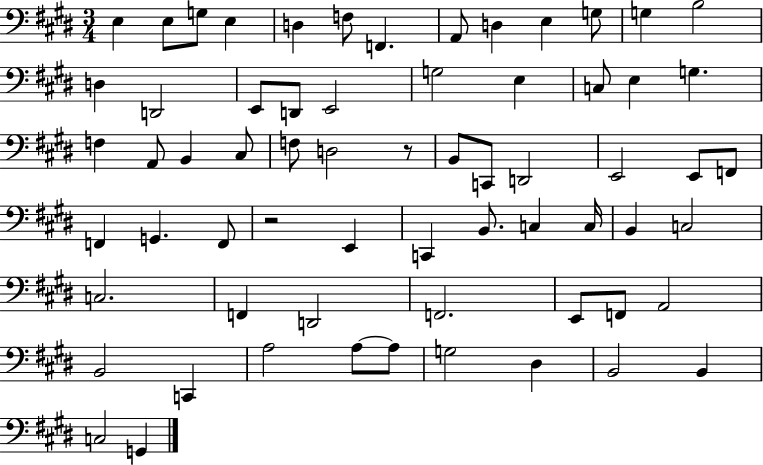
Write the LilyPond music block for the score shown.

{
  \clef bass
  \numericTimeSignature
  \time 3/4
  \key e \major
  e4 e8 g8 e4 | d4 f8 f,4. | a,8 d4 e4 g8 | g4 b2 | \break d4 d,2 | e,8 d,8 e,2 | g2 e4 | c8 e4 g4. | \break f4 a,8 b,4 cis8 | f8 d2 r8 | b,8 c,8 d,2 | e,2 e,8 f,8 | \break f,4 g,4. f,8 | r2 e,4 | c,4 b,8. c4 c16 | b,4 c2 | \break c2. | f,4 d,2 | f,2. | e,8 f,8 a,2 | \break b,2 c,4 | a2 a8~ a8 | g2 dis4 | b,2 b,4 | \break c2 g,4 | \bar "|."
}